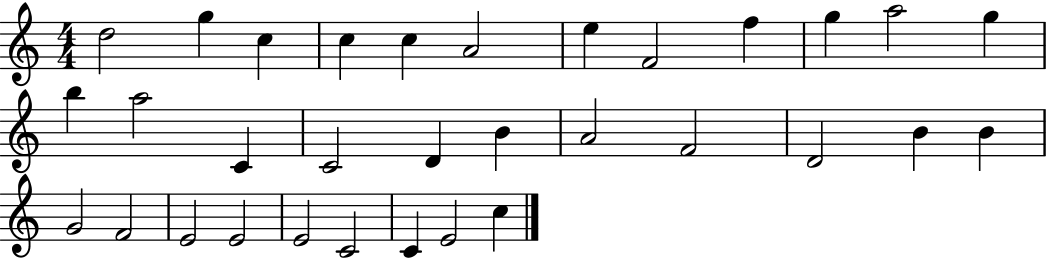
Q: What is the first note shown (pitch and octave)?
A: D5